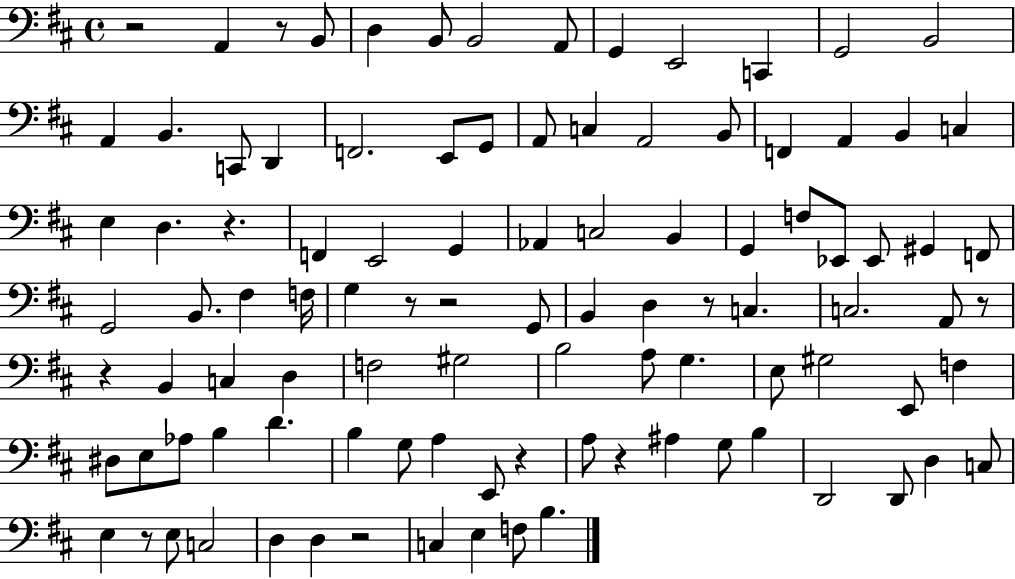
X:1
T:
M:C
L:1/8
K:D clef=bass
z4 A,,2 z B,, | D,2 B,, B,,4 A,, | G,,2 E,,4 =C,,2 | G,,4 B,,4 |
A,,2 B,,3 =C,, D,,2 | =F,,6 E,, G,, | A,, =C,2 A,,4 B,, | =F,,2 A,,2 B,,2 =C,2 |
E,2 D,3 z3 | =F,,2 E,,4 G,,2 | _A,,2 =C,4 B,,2 | G,,2 =F, _E,, _E,, ^G,,2 =F,, |
G,,4 B,,3/2 F,2 =F,/2 | G,2 z z4 G,, | B,,2 D,2 z =C,3 | =C,6 A,, z |
z2 B,,2 =C,2 D,2 | =F,4 ^G,4 | B,4 A, G,3 | E, ^G,4 E,, =F,2 |
^D, E, _A, B,2 =D3 | B,2 G, A,2 E,, z2 | A, z2 ^A,2 G, B,2 | D,,4 D,, D,2 =C, |
E,2 z E, =C,4 | D,2 D,2 z4 | =C,2 E,2 =F, B,3 |]